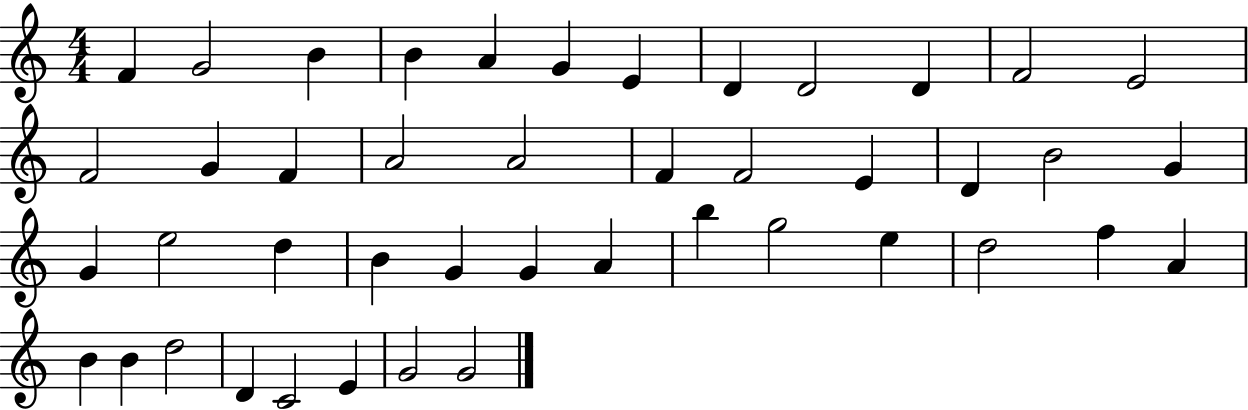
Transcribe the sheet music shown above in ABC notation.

X:1
T:
M:4/4
L:1/8
K:C
F2 G4 B2 | B2 A2 G2 E2 | D2 D4 D2 | F4 E4 |
F4 G2 F2 | A4 A4 | F2 F4 E2 | D2 B4 G2 |
G2 e4 d2 | B2 G2 G2 A2 | b2 g4 e2 | d4 f2 A2 |
B2 B2 d4 | D2 C4 E2 | G4 G4 |]